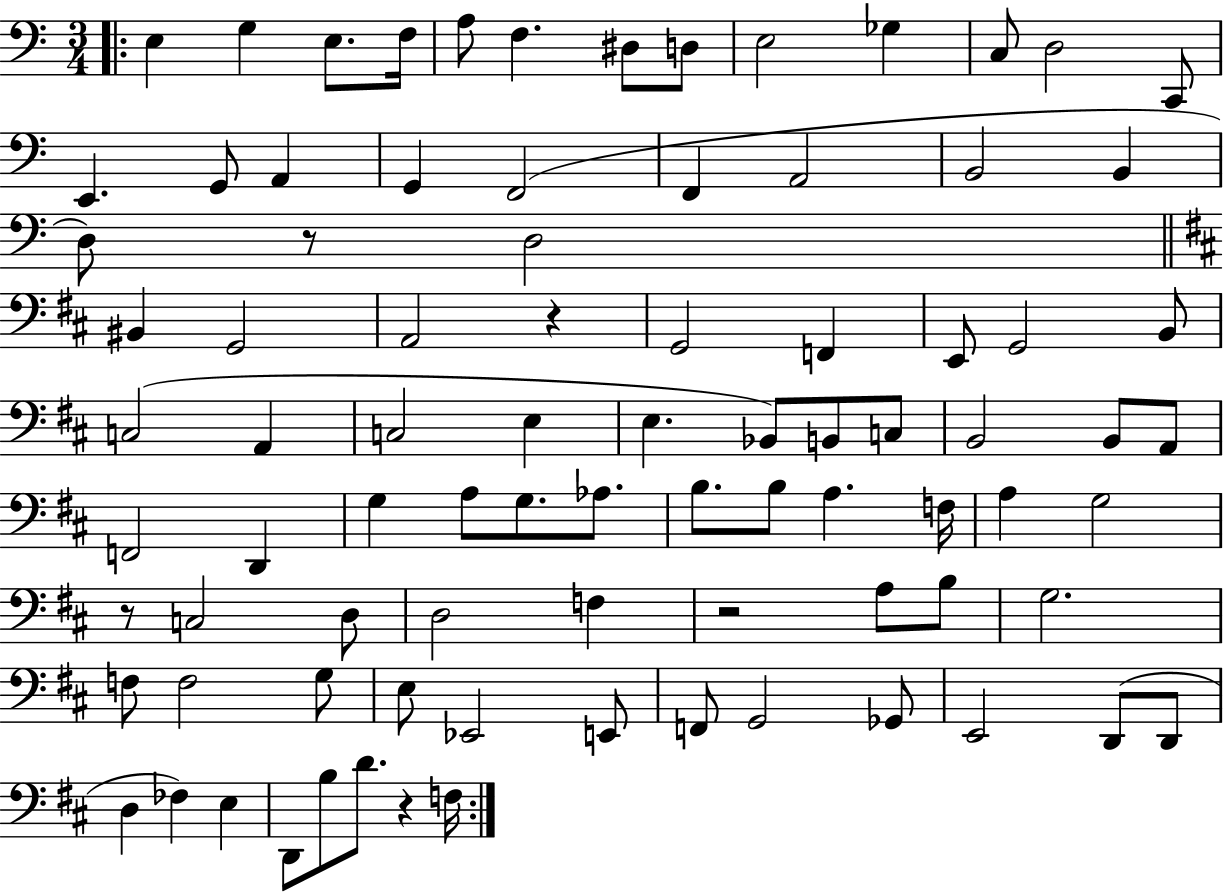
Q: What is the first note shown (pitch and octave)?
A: E3